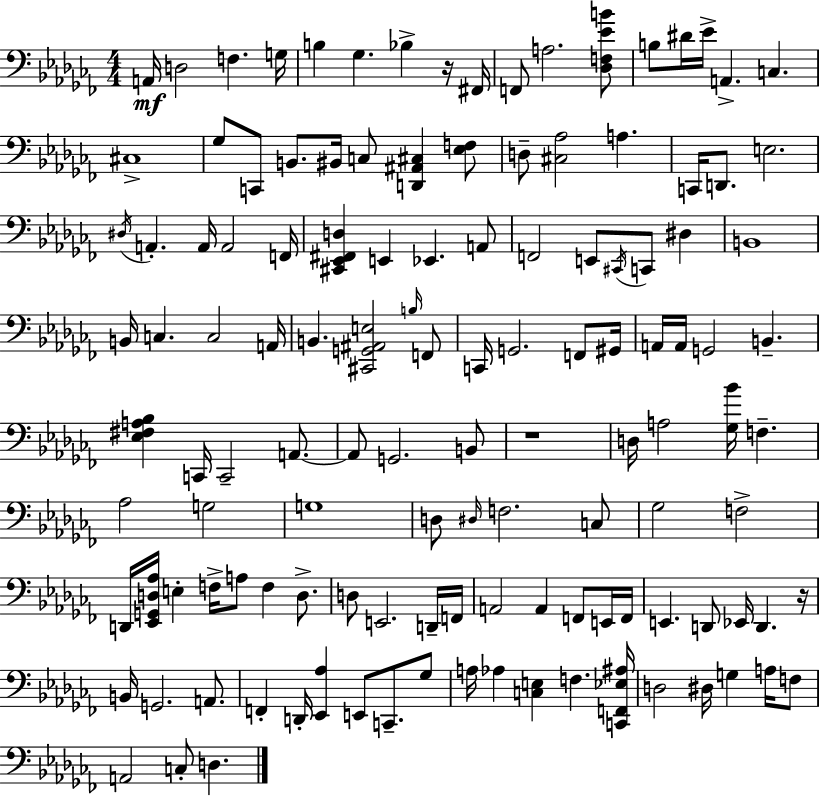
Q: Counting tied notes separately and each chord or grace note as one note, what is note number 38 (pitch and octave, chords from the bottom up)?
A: Eb2